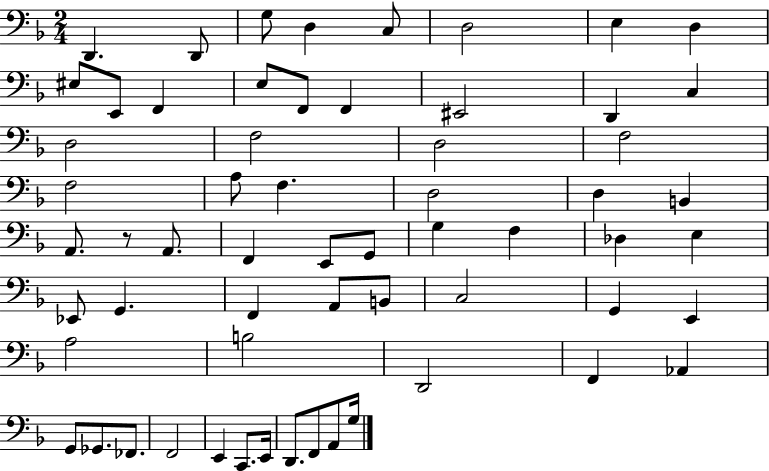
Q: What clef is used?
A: bass